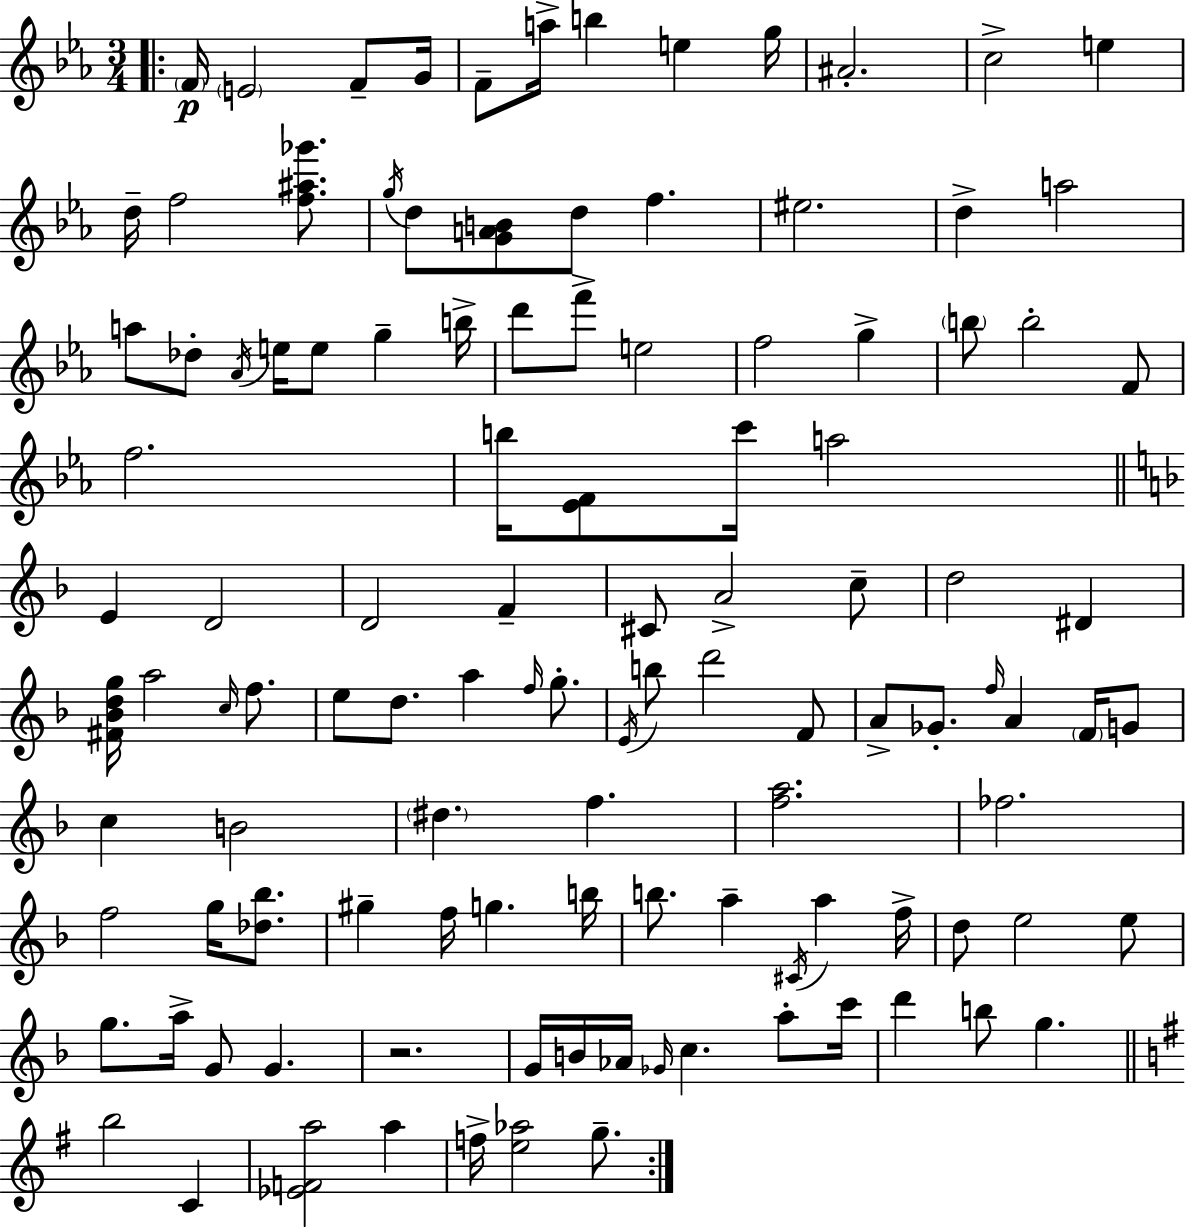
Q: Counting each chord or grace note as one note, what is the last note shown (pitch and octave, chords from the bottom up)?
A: G5